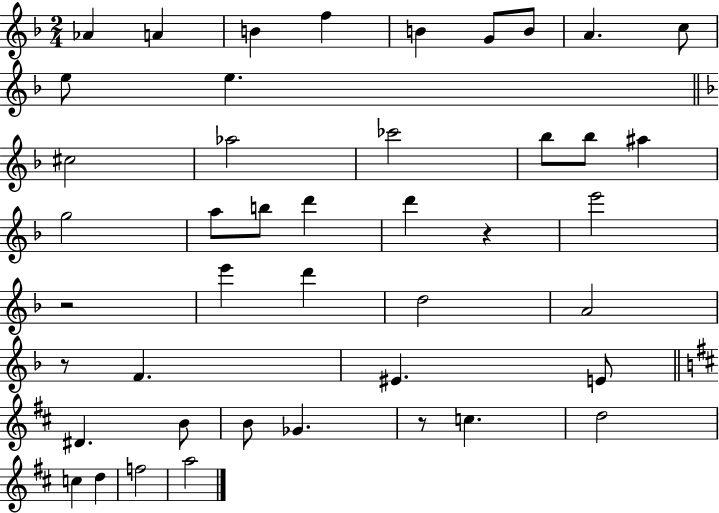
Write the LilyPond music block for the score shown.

{
  \clef treble
  \numericTimeSignature
  \time 2/4
  \key f \major
  aes'4 a'4 | b'4 f''4 | b'4 g'8 b'8 | a'4. c''8 | \break e''8 e''4. | \bar "||" \break \key f \major cis''2 | aes''2 | ces'''2 | bes''8 bes''8 ais''4 | \break g''2 | a''8 b''8 d'''4 | d'''4 r4 | e'''2 | \break r2 | e'''4 d'''4 | d''2 | a'2 | \break r8 f'4. | eis'4. e'8 | \bar "||" \break \key b \minor dis'4. b'8 | b'8 ges'4. | r8 c''4. | d''2 | \break c''4 d''4 | f''2 | a''2 | \bar "|."
}